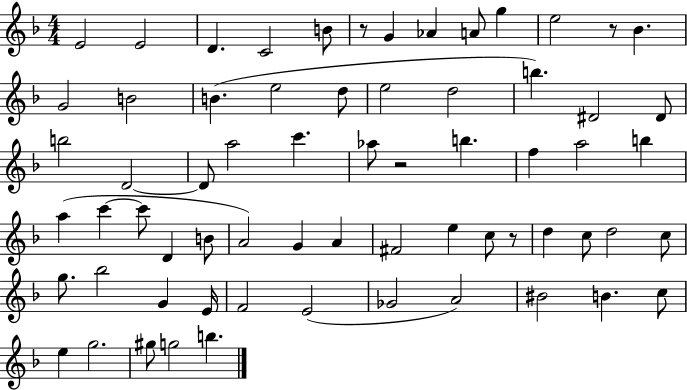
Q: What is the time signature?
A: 4/4